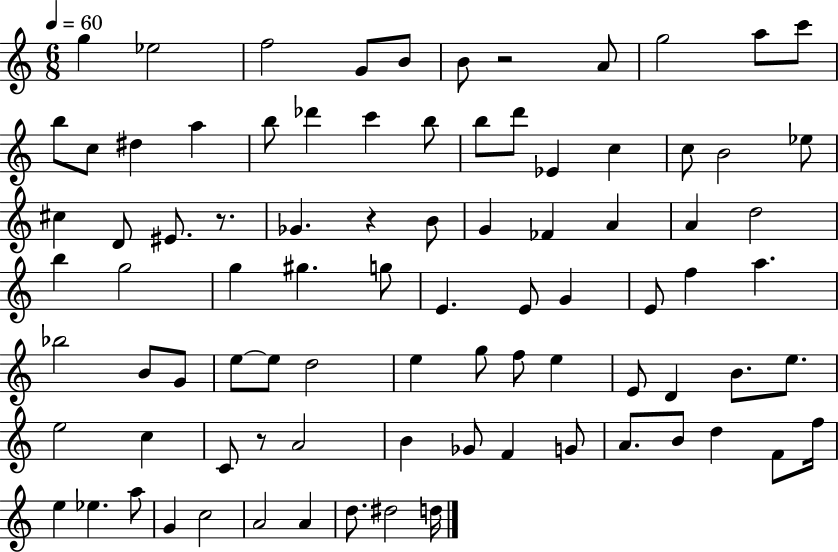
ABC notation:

X:1
T:
M:6/8
L:1/8
Q:1/4=60
K:C
g2 _e4 | f4 G B | B z4 A | g4 a c' |
b c ^d2 a2 | b _d'2 c'2 b | b d' _E2 c2 | c B4 _e |
^c2 D ^E3/2 z3/2 | _G3 z2 B | G2 _F2 A2 | A2 d4 |
b2 g4 | g2 ^g3 =g | E3 E G2 | E f2 a3 |
_b4 =B G | e- e d4 | e2 g f e2 | E D2 B3/2 e3/2 |
e4 c2 | C z A4 | B2 _G F2 =G | A3/2 B d2 F f/2 |
e2 _e3 a | G2 c4 | A4 A2 | d3/2 ^d4 =d/2 |]